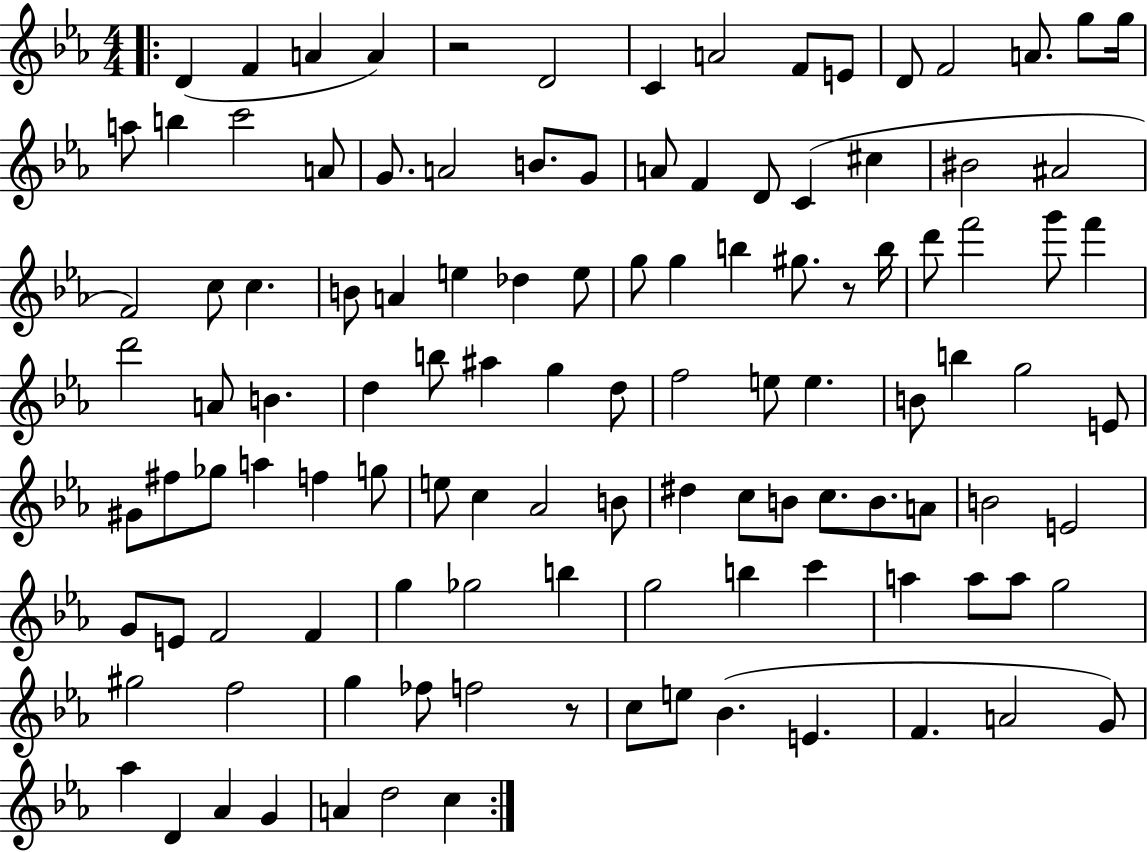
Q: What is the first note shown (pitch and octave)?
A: D4